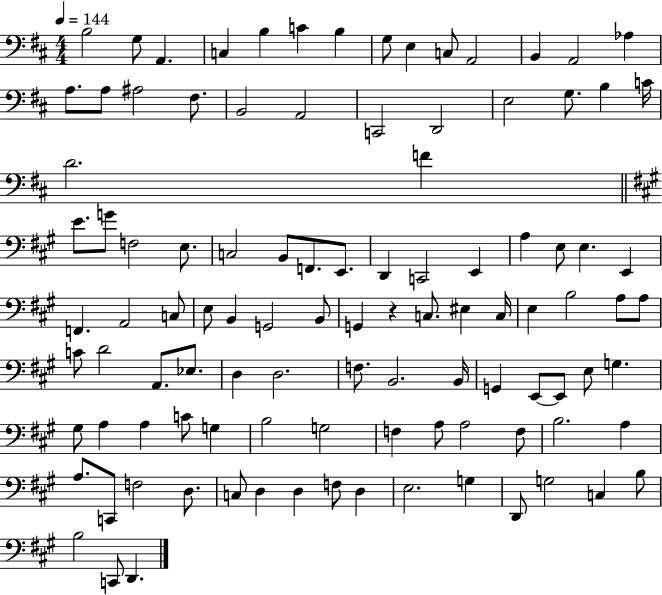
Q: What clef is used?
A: bass